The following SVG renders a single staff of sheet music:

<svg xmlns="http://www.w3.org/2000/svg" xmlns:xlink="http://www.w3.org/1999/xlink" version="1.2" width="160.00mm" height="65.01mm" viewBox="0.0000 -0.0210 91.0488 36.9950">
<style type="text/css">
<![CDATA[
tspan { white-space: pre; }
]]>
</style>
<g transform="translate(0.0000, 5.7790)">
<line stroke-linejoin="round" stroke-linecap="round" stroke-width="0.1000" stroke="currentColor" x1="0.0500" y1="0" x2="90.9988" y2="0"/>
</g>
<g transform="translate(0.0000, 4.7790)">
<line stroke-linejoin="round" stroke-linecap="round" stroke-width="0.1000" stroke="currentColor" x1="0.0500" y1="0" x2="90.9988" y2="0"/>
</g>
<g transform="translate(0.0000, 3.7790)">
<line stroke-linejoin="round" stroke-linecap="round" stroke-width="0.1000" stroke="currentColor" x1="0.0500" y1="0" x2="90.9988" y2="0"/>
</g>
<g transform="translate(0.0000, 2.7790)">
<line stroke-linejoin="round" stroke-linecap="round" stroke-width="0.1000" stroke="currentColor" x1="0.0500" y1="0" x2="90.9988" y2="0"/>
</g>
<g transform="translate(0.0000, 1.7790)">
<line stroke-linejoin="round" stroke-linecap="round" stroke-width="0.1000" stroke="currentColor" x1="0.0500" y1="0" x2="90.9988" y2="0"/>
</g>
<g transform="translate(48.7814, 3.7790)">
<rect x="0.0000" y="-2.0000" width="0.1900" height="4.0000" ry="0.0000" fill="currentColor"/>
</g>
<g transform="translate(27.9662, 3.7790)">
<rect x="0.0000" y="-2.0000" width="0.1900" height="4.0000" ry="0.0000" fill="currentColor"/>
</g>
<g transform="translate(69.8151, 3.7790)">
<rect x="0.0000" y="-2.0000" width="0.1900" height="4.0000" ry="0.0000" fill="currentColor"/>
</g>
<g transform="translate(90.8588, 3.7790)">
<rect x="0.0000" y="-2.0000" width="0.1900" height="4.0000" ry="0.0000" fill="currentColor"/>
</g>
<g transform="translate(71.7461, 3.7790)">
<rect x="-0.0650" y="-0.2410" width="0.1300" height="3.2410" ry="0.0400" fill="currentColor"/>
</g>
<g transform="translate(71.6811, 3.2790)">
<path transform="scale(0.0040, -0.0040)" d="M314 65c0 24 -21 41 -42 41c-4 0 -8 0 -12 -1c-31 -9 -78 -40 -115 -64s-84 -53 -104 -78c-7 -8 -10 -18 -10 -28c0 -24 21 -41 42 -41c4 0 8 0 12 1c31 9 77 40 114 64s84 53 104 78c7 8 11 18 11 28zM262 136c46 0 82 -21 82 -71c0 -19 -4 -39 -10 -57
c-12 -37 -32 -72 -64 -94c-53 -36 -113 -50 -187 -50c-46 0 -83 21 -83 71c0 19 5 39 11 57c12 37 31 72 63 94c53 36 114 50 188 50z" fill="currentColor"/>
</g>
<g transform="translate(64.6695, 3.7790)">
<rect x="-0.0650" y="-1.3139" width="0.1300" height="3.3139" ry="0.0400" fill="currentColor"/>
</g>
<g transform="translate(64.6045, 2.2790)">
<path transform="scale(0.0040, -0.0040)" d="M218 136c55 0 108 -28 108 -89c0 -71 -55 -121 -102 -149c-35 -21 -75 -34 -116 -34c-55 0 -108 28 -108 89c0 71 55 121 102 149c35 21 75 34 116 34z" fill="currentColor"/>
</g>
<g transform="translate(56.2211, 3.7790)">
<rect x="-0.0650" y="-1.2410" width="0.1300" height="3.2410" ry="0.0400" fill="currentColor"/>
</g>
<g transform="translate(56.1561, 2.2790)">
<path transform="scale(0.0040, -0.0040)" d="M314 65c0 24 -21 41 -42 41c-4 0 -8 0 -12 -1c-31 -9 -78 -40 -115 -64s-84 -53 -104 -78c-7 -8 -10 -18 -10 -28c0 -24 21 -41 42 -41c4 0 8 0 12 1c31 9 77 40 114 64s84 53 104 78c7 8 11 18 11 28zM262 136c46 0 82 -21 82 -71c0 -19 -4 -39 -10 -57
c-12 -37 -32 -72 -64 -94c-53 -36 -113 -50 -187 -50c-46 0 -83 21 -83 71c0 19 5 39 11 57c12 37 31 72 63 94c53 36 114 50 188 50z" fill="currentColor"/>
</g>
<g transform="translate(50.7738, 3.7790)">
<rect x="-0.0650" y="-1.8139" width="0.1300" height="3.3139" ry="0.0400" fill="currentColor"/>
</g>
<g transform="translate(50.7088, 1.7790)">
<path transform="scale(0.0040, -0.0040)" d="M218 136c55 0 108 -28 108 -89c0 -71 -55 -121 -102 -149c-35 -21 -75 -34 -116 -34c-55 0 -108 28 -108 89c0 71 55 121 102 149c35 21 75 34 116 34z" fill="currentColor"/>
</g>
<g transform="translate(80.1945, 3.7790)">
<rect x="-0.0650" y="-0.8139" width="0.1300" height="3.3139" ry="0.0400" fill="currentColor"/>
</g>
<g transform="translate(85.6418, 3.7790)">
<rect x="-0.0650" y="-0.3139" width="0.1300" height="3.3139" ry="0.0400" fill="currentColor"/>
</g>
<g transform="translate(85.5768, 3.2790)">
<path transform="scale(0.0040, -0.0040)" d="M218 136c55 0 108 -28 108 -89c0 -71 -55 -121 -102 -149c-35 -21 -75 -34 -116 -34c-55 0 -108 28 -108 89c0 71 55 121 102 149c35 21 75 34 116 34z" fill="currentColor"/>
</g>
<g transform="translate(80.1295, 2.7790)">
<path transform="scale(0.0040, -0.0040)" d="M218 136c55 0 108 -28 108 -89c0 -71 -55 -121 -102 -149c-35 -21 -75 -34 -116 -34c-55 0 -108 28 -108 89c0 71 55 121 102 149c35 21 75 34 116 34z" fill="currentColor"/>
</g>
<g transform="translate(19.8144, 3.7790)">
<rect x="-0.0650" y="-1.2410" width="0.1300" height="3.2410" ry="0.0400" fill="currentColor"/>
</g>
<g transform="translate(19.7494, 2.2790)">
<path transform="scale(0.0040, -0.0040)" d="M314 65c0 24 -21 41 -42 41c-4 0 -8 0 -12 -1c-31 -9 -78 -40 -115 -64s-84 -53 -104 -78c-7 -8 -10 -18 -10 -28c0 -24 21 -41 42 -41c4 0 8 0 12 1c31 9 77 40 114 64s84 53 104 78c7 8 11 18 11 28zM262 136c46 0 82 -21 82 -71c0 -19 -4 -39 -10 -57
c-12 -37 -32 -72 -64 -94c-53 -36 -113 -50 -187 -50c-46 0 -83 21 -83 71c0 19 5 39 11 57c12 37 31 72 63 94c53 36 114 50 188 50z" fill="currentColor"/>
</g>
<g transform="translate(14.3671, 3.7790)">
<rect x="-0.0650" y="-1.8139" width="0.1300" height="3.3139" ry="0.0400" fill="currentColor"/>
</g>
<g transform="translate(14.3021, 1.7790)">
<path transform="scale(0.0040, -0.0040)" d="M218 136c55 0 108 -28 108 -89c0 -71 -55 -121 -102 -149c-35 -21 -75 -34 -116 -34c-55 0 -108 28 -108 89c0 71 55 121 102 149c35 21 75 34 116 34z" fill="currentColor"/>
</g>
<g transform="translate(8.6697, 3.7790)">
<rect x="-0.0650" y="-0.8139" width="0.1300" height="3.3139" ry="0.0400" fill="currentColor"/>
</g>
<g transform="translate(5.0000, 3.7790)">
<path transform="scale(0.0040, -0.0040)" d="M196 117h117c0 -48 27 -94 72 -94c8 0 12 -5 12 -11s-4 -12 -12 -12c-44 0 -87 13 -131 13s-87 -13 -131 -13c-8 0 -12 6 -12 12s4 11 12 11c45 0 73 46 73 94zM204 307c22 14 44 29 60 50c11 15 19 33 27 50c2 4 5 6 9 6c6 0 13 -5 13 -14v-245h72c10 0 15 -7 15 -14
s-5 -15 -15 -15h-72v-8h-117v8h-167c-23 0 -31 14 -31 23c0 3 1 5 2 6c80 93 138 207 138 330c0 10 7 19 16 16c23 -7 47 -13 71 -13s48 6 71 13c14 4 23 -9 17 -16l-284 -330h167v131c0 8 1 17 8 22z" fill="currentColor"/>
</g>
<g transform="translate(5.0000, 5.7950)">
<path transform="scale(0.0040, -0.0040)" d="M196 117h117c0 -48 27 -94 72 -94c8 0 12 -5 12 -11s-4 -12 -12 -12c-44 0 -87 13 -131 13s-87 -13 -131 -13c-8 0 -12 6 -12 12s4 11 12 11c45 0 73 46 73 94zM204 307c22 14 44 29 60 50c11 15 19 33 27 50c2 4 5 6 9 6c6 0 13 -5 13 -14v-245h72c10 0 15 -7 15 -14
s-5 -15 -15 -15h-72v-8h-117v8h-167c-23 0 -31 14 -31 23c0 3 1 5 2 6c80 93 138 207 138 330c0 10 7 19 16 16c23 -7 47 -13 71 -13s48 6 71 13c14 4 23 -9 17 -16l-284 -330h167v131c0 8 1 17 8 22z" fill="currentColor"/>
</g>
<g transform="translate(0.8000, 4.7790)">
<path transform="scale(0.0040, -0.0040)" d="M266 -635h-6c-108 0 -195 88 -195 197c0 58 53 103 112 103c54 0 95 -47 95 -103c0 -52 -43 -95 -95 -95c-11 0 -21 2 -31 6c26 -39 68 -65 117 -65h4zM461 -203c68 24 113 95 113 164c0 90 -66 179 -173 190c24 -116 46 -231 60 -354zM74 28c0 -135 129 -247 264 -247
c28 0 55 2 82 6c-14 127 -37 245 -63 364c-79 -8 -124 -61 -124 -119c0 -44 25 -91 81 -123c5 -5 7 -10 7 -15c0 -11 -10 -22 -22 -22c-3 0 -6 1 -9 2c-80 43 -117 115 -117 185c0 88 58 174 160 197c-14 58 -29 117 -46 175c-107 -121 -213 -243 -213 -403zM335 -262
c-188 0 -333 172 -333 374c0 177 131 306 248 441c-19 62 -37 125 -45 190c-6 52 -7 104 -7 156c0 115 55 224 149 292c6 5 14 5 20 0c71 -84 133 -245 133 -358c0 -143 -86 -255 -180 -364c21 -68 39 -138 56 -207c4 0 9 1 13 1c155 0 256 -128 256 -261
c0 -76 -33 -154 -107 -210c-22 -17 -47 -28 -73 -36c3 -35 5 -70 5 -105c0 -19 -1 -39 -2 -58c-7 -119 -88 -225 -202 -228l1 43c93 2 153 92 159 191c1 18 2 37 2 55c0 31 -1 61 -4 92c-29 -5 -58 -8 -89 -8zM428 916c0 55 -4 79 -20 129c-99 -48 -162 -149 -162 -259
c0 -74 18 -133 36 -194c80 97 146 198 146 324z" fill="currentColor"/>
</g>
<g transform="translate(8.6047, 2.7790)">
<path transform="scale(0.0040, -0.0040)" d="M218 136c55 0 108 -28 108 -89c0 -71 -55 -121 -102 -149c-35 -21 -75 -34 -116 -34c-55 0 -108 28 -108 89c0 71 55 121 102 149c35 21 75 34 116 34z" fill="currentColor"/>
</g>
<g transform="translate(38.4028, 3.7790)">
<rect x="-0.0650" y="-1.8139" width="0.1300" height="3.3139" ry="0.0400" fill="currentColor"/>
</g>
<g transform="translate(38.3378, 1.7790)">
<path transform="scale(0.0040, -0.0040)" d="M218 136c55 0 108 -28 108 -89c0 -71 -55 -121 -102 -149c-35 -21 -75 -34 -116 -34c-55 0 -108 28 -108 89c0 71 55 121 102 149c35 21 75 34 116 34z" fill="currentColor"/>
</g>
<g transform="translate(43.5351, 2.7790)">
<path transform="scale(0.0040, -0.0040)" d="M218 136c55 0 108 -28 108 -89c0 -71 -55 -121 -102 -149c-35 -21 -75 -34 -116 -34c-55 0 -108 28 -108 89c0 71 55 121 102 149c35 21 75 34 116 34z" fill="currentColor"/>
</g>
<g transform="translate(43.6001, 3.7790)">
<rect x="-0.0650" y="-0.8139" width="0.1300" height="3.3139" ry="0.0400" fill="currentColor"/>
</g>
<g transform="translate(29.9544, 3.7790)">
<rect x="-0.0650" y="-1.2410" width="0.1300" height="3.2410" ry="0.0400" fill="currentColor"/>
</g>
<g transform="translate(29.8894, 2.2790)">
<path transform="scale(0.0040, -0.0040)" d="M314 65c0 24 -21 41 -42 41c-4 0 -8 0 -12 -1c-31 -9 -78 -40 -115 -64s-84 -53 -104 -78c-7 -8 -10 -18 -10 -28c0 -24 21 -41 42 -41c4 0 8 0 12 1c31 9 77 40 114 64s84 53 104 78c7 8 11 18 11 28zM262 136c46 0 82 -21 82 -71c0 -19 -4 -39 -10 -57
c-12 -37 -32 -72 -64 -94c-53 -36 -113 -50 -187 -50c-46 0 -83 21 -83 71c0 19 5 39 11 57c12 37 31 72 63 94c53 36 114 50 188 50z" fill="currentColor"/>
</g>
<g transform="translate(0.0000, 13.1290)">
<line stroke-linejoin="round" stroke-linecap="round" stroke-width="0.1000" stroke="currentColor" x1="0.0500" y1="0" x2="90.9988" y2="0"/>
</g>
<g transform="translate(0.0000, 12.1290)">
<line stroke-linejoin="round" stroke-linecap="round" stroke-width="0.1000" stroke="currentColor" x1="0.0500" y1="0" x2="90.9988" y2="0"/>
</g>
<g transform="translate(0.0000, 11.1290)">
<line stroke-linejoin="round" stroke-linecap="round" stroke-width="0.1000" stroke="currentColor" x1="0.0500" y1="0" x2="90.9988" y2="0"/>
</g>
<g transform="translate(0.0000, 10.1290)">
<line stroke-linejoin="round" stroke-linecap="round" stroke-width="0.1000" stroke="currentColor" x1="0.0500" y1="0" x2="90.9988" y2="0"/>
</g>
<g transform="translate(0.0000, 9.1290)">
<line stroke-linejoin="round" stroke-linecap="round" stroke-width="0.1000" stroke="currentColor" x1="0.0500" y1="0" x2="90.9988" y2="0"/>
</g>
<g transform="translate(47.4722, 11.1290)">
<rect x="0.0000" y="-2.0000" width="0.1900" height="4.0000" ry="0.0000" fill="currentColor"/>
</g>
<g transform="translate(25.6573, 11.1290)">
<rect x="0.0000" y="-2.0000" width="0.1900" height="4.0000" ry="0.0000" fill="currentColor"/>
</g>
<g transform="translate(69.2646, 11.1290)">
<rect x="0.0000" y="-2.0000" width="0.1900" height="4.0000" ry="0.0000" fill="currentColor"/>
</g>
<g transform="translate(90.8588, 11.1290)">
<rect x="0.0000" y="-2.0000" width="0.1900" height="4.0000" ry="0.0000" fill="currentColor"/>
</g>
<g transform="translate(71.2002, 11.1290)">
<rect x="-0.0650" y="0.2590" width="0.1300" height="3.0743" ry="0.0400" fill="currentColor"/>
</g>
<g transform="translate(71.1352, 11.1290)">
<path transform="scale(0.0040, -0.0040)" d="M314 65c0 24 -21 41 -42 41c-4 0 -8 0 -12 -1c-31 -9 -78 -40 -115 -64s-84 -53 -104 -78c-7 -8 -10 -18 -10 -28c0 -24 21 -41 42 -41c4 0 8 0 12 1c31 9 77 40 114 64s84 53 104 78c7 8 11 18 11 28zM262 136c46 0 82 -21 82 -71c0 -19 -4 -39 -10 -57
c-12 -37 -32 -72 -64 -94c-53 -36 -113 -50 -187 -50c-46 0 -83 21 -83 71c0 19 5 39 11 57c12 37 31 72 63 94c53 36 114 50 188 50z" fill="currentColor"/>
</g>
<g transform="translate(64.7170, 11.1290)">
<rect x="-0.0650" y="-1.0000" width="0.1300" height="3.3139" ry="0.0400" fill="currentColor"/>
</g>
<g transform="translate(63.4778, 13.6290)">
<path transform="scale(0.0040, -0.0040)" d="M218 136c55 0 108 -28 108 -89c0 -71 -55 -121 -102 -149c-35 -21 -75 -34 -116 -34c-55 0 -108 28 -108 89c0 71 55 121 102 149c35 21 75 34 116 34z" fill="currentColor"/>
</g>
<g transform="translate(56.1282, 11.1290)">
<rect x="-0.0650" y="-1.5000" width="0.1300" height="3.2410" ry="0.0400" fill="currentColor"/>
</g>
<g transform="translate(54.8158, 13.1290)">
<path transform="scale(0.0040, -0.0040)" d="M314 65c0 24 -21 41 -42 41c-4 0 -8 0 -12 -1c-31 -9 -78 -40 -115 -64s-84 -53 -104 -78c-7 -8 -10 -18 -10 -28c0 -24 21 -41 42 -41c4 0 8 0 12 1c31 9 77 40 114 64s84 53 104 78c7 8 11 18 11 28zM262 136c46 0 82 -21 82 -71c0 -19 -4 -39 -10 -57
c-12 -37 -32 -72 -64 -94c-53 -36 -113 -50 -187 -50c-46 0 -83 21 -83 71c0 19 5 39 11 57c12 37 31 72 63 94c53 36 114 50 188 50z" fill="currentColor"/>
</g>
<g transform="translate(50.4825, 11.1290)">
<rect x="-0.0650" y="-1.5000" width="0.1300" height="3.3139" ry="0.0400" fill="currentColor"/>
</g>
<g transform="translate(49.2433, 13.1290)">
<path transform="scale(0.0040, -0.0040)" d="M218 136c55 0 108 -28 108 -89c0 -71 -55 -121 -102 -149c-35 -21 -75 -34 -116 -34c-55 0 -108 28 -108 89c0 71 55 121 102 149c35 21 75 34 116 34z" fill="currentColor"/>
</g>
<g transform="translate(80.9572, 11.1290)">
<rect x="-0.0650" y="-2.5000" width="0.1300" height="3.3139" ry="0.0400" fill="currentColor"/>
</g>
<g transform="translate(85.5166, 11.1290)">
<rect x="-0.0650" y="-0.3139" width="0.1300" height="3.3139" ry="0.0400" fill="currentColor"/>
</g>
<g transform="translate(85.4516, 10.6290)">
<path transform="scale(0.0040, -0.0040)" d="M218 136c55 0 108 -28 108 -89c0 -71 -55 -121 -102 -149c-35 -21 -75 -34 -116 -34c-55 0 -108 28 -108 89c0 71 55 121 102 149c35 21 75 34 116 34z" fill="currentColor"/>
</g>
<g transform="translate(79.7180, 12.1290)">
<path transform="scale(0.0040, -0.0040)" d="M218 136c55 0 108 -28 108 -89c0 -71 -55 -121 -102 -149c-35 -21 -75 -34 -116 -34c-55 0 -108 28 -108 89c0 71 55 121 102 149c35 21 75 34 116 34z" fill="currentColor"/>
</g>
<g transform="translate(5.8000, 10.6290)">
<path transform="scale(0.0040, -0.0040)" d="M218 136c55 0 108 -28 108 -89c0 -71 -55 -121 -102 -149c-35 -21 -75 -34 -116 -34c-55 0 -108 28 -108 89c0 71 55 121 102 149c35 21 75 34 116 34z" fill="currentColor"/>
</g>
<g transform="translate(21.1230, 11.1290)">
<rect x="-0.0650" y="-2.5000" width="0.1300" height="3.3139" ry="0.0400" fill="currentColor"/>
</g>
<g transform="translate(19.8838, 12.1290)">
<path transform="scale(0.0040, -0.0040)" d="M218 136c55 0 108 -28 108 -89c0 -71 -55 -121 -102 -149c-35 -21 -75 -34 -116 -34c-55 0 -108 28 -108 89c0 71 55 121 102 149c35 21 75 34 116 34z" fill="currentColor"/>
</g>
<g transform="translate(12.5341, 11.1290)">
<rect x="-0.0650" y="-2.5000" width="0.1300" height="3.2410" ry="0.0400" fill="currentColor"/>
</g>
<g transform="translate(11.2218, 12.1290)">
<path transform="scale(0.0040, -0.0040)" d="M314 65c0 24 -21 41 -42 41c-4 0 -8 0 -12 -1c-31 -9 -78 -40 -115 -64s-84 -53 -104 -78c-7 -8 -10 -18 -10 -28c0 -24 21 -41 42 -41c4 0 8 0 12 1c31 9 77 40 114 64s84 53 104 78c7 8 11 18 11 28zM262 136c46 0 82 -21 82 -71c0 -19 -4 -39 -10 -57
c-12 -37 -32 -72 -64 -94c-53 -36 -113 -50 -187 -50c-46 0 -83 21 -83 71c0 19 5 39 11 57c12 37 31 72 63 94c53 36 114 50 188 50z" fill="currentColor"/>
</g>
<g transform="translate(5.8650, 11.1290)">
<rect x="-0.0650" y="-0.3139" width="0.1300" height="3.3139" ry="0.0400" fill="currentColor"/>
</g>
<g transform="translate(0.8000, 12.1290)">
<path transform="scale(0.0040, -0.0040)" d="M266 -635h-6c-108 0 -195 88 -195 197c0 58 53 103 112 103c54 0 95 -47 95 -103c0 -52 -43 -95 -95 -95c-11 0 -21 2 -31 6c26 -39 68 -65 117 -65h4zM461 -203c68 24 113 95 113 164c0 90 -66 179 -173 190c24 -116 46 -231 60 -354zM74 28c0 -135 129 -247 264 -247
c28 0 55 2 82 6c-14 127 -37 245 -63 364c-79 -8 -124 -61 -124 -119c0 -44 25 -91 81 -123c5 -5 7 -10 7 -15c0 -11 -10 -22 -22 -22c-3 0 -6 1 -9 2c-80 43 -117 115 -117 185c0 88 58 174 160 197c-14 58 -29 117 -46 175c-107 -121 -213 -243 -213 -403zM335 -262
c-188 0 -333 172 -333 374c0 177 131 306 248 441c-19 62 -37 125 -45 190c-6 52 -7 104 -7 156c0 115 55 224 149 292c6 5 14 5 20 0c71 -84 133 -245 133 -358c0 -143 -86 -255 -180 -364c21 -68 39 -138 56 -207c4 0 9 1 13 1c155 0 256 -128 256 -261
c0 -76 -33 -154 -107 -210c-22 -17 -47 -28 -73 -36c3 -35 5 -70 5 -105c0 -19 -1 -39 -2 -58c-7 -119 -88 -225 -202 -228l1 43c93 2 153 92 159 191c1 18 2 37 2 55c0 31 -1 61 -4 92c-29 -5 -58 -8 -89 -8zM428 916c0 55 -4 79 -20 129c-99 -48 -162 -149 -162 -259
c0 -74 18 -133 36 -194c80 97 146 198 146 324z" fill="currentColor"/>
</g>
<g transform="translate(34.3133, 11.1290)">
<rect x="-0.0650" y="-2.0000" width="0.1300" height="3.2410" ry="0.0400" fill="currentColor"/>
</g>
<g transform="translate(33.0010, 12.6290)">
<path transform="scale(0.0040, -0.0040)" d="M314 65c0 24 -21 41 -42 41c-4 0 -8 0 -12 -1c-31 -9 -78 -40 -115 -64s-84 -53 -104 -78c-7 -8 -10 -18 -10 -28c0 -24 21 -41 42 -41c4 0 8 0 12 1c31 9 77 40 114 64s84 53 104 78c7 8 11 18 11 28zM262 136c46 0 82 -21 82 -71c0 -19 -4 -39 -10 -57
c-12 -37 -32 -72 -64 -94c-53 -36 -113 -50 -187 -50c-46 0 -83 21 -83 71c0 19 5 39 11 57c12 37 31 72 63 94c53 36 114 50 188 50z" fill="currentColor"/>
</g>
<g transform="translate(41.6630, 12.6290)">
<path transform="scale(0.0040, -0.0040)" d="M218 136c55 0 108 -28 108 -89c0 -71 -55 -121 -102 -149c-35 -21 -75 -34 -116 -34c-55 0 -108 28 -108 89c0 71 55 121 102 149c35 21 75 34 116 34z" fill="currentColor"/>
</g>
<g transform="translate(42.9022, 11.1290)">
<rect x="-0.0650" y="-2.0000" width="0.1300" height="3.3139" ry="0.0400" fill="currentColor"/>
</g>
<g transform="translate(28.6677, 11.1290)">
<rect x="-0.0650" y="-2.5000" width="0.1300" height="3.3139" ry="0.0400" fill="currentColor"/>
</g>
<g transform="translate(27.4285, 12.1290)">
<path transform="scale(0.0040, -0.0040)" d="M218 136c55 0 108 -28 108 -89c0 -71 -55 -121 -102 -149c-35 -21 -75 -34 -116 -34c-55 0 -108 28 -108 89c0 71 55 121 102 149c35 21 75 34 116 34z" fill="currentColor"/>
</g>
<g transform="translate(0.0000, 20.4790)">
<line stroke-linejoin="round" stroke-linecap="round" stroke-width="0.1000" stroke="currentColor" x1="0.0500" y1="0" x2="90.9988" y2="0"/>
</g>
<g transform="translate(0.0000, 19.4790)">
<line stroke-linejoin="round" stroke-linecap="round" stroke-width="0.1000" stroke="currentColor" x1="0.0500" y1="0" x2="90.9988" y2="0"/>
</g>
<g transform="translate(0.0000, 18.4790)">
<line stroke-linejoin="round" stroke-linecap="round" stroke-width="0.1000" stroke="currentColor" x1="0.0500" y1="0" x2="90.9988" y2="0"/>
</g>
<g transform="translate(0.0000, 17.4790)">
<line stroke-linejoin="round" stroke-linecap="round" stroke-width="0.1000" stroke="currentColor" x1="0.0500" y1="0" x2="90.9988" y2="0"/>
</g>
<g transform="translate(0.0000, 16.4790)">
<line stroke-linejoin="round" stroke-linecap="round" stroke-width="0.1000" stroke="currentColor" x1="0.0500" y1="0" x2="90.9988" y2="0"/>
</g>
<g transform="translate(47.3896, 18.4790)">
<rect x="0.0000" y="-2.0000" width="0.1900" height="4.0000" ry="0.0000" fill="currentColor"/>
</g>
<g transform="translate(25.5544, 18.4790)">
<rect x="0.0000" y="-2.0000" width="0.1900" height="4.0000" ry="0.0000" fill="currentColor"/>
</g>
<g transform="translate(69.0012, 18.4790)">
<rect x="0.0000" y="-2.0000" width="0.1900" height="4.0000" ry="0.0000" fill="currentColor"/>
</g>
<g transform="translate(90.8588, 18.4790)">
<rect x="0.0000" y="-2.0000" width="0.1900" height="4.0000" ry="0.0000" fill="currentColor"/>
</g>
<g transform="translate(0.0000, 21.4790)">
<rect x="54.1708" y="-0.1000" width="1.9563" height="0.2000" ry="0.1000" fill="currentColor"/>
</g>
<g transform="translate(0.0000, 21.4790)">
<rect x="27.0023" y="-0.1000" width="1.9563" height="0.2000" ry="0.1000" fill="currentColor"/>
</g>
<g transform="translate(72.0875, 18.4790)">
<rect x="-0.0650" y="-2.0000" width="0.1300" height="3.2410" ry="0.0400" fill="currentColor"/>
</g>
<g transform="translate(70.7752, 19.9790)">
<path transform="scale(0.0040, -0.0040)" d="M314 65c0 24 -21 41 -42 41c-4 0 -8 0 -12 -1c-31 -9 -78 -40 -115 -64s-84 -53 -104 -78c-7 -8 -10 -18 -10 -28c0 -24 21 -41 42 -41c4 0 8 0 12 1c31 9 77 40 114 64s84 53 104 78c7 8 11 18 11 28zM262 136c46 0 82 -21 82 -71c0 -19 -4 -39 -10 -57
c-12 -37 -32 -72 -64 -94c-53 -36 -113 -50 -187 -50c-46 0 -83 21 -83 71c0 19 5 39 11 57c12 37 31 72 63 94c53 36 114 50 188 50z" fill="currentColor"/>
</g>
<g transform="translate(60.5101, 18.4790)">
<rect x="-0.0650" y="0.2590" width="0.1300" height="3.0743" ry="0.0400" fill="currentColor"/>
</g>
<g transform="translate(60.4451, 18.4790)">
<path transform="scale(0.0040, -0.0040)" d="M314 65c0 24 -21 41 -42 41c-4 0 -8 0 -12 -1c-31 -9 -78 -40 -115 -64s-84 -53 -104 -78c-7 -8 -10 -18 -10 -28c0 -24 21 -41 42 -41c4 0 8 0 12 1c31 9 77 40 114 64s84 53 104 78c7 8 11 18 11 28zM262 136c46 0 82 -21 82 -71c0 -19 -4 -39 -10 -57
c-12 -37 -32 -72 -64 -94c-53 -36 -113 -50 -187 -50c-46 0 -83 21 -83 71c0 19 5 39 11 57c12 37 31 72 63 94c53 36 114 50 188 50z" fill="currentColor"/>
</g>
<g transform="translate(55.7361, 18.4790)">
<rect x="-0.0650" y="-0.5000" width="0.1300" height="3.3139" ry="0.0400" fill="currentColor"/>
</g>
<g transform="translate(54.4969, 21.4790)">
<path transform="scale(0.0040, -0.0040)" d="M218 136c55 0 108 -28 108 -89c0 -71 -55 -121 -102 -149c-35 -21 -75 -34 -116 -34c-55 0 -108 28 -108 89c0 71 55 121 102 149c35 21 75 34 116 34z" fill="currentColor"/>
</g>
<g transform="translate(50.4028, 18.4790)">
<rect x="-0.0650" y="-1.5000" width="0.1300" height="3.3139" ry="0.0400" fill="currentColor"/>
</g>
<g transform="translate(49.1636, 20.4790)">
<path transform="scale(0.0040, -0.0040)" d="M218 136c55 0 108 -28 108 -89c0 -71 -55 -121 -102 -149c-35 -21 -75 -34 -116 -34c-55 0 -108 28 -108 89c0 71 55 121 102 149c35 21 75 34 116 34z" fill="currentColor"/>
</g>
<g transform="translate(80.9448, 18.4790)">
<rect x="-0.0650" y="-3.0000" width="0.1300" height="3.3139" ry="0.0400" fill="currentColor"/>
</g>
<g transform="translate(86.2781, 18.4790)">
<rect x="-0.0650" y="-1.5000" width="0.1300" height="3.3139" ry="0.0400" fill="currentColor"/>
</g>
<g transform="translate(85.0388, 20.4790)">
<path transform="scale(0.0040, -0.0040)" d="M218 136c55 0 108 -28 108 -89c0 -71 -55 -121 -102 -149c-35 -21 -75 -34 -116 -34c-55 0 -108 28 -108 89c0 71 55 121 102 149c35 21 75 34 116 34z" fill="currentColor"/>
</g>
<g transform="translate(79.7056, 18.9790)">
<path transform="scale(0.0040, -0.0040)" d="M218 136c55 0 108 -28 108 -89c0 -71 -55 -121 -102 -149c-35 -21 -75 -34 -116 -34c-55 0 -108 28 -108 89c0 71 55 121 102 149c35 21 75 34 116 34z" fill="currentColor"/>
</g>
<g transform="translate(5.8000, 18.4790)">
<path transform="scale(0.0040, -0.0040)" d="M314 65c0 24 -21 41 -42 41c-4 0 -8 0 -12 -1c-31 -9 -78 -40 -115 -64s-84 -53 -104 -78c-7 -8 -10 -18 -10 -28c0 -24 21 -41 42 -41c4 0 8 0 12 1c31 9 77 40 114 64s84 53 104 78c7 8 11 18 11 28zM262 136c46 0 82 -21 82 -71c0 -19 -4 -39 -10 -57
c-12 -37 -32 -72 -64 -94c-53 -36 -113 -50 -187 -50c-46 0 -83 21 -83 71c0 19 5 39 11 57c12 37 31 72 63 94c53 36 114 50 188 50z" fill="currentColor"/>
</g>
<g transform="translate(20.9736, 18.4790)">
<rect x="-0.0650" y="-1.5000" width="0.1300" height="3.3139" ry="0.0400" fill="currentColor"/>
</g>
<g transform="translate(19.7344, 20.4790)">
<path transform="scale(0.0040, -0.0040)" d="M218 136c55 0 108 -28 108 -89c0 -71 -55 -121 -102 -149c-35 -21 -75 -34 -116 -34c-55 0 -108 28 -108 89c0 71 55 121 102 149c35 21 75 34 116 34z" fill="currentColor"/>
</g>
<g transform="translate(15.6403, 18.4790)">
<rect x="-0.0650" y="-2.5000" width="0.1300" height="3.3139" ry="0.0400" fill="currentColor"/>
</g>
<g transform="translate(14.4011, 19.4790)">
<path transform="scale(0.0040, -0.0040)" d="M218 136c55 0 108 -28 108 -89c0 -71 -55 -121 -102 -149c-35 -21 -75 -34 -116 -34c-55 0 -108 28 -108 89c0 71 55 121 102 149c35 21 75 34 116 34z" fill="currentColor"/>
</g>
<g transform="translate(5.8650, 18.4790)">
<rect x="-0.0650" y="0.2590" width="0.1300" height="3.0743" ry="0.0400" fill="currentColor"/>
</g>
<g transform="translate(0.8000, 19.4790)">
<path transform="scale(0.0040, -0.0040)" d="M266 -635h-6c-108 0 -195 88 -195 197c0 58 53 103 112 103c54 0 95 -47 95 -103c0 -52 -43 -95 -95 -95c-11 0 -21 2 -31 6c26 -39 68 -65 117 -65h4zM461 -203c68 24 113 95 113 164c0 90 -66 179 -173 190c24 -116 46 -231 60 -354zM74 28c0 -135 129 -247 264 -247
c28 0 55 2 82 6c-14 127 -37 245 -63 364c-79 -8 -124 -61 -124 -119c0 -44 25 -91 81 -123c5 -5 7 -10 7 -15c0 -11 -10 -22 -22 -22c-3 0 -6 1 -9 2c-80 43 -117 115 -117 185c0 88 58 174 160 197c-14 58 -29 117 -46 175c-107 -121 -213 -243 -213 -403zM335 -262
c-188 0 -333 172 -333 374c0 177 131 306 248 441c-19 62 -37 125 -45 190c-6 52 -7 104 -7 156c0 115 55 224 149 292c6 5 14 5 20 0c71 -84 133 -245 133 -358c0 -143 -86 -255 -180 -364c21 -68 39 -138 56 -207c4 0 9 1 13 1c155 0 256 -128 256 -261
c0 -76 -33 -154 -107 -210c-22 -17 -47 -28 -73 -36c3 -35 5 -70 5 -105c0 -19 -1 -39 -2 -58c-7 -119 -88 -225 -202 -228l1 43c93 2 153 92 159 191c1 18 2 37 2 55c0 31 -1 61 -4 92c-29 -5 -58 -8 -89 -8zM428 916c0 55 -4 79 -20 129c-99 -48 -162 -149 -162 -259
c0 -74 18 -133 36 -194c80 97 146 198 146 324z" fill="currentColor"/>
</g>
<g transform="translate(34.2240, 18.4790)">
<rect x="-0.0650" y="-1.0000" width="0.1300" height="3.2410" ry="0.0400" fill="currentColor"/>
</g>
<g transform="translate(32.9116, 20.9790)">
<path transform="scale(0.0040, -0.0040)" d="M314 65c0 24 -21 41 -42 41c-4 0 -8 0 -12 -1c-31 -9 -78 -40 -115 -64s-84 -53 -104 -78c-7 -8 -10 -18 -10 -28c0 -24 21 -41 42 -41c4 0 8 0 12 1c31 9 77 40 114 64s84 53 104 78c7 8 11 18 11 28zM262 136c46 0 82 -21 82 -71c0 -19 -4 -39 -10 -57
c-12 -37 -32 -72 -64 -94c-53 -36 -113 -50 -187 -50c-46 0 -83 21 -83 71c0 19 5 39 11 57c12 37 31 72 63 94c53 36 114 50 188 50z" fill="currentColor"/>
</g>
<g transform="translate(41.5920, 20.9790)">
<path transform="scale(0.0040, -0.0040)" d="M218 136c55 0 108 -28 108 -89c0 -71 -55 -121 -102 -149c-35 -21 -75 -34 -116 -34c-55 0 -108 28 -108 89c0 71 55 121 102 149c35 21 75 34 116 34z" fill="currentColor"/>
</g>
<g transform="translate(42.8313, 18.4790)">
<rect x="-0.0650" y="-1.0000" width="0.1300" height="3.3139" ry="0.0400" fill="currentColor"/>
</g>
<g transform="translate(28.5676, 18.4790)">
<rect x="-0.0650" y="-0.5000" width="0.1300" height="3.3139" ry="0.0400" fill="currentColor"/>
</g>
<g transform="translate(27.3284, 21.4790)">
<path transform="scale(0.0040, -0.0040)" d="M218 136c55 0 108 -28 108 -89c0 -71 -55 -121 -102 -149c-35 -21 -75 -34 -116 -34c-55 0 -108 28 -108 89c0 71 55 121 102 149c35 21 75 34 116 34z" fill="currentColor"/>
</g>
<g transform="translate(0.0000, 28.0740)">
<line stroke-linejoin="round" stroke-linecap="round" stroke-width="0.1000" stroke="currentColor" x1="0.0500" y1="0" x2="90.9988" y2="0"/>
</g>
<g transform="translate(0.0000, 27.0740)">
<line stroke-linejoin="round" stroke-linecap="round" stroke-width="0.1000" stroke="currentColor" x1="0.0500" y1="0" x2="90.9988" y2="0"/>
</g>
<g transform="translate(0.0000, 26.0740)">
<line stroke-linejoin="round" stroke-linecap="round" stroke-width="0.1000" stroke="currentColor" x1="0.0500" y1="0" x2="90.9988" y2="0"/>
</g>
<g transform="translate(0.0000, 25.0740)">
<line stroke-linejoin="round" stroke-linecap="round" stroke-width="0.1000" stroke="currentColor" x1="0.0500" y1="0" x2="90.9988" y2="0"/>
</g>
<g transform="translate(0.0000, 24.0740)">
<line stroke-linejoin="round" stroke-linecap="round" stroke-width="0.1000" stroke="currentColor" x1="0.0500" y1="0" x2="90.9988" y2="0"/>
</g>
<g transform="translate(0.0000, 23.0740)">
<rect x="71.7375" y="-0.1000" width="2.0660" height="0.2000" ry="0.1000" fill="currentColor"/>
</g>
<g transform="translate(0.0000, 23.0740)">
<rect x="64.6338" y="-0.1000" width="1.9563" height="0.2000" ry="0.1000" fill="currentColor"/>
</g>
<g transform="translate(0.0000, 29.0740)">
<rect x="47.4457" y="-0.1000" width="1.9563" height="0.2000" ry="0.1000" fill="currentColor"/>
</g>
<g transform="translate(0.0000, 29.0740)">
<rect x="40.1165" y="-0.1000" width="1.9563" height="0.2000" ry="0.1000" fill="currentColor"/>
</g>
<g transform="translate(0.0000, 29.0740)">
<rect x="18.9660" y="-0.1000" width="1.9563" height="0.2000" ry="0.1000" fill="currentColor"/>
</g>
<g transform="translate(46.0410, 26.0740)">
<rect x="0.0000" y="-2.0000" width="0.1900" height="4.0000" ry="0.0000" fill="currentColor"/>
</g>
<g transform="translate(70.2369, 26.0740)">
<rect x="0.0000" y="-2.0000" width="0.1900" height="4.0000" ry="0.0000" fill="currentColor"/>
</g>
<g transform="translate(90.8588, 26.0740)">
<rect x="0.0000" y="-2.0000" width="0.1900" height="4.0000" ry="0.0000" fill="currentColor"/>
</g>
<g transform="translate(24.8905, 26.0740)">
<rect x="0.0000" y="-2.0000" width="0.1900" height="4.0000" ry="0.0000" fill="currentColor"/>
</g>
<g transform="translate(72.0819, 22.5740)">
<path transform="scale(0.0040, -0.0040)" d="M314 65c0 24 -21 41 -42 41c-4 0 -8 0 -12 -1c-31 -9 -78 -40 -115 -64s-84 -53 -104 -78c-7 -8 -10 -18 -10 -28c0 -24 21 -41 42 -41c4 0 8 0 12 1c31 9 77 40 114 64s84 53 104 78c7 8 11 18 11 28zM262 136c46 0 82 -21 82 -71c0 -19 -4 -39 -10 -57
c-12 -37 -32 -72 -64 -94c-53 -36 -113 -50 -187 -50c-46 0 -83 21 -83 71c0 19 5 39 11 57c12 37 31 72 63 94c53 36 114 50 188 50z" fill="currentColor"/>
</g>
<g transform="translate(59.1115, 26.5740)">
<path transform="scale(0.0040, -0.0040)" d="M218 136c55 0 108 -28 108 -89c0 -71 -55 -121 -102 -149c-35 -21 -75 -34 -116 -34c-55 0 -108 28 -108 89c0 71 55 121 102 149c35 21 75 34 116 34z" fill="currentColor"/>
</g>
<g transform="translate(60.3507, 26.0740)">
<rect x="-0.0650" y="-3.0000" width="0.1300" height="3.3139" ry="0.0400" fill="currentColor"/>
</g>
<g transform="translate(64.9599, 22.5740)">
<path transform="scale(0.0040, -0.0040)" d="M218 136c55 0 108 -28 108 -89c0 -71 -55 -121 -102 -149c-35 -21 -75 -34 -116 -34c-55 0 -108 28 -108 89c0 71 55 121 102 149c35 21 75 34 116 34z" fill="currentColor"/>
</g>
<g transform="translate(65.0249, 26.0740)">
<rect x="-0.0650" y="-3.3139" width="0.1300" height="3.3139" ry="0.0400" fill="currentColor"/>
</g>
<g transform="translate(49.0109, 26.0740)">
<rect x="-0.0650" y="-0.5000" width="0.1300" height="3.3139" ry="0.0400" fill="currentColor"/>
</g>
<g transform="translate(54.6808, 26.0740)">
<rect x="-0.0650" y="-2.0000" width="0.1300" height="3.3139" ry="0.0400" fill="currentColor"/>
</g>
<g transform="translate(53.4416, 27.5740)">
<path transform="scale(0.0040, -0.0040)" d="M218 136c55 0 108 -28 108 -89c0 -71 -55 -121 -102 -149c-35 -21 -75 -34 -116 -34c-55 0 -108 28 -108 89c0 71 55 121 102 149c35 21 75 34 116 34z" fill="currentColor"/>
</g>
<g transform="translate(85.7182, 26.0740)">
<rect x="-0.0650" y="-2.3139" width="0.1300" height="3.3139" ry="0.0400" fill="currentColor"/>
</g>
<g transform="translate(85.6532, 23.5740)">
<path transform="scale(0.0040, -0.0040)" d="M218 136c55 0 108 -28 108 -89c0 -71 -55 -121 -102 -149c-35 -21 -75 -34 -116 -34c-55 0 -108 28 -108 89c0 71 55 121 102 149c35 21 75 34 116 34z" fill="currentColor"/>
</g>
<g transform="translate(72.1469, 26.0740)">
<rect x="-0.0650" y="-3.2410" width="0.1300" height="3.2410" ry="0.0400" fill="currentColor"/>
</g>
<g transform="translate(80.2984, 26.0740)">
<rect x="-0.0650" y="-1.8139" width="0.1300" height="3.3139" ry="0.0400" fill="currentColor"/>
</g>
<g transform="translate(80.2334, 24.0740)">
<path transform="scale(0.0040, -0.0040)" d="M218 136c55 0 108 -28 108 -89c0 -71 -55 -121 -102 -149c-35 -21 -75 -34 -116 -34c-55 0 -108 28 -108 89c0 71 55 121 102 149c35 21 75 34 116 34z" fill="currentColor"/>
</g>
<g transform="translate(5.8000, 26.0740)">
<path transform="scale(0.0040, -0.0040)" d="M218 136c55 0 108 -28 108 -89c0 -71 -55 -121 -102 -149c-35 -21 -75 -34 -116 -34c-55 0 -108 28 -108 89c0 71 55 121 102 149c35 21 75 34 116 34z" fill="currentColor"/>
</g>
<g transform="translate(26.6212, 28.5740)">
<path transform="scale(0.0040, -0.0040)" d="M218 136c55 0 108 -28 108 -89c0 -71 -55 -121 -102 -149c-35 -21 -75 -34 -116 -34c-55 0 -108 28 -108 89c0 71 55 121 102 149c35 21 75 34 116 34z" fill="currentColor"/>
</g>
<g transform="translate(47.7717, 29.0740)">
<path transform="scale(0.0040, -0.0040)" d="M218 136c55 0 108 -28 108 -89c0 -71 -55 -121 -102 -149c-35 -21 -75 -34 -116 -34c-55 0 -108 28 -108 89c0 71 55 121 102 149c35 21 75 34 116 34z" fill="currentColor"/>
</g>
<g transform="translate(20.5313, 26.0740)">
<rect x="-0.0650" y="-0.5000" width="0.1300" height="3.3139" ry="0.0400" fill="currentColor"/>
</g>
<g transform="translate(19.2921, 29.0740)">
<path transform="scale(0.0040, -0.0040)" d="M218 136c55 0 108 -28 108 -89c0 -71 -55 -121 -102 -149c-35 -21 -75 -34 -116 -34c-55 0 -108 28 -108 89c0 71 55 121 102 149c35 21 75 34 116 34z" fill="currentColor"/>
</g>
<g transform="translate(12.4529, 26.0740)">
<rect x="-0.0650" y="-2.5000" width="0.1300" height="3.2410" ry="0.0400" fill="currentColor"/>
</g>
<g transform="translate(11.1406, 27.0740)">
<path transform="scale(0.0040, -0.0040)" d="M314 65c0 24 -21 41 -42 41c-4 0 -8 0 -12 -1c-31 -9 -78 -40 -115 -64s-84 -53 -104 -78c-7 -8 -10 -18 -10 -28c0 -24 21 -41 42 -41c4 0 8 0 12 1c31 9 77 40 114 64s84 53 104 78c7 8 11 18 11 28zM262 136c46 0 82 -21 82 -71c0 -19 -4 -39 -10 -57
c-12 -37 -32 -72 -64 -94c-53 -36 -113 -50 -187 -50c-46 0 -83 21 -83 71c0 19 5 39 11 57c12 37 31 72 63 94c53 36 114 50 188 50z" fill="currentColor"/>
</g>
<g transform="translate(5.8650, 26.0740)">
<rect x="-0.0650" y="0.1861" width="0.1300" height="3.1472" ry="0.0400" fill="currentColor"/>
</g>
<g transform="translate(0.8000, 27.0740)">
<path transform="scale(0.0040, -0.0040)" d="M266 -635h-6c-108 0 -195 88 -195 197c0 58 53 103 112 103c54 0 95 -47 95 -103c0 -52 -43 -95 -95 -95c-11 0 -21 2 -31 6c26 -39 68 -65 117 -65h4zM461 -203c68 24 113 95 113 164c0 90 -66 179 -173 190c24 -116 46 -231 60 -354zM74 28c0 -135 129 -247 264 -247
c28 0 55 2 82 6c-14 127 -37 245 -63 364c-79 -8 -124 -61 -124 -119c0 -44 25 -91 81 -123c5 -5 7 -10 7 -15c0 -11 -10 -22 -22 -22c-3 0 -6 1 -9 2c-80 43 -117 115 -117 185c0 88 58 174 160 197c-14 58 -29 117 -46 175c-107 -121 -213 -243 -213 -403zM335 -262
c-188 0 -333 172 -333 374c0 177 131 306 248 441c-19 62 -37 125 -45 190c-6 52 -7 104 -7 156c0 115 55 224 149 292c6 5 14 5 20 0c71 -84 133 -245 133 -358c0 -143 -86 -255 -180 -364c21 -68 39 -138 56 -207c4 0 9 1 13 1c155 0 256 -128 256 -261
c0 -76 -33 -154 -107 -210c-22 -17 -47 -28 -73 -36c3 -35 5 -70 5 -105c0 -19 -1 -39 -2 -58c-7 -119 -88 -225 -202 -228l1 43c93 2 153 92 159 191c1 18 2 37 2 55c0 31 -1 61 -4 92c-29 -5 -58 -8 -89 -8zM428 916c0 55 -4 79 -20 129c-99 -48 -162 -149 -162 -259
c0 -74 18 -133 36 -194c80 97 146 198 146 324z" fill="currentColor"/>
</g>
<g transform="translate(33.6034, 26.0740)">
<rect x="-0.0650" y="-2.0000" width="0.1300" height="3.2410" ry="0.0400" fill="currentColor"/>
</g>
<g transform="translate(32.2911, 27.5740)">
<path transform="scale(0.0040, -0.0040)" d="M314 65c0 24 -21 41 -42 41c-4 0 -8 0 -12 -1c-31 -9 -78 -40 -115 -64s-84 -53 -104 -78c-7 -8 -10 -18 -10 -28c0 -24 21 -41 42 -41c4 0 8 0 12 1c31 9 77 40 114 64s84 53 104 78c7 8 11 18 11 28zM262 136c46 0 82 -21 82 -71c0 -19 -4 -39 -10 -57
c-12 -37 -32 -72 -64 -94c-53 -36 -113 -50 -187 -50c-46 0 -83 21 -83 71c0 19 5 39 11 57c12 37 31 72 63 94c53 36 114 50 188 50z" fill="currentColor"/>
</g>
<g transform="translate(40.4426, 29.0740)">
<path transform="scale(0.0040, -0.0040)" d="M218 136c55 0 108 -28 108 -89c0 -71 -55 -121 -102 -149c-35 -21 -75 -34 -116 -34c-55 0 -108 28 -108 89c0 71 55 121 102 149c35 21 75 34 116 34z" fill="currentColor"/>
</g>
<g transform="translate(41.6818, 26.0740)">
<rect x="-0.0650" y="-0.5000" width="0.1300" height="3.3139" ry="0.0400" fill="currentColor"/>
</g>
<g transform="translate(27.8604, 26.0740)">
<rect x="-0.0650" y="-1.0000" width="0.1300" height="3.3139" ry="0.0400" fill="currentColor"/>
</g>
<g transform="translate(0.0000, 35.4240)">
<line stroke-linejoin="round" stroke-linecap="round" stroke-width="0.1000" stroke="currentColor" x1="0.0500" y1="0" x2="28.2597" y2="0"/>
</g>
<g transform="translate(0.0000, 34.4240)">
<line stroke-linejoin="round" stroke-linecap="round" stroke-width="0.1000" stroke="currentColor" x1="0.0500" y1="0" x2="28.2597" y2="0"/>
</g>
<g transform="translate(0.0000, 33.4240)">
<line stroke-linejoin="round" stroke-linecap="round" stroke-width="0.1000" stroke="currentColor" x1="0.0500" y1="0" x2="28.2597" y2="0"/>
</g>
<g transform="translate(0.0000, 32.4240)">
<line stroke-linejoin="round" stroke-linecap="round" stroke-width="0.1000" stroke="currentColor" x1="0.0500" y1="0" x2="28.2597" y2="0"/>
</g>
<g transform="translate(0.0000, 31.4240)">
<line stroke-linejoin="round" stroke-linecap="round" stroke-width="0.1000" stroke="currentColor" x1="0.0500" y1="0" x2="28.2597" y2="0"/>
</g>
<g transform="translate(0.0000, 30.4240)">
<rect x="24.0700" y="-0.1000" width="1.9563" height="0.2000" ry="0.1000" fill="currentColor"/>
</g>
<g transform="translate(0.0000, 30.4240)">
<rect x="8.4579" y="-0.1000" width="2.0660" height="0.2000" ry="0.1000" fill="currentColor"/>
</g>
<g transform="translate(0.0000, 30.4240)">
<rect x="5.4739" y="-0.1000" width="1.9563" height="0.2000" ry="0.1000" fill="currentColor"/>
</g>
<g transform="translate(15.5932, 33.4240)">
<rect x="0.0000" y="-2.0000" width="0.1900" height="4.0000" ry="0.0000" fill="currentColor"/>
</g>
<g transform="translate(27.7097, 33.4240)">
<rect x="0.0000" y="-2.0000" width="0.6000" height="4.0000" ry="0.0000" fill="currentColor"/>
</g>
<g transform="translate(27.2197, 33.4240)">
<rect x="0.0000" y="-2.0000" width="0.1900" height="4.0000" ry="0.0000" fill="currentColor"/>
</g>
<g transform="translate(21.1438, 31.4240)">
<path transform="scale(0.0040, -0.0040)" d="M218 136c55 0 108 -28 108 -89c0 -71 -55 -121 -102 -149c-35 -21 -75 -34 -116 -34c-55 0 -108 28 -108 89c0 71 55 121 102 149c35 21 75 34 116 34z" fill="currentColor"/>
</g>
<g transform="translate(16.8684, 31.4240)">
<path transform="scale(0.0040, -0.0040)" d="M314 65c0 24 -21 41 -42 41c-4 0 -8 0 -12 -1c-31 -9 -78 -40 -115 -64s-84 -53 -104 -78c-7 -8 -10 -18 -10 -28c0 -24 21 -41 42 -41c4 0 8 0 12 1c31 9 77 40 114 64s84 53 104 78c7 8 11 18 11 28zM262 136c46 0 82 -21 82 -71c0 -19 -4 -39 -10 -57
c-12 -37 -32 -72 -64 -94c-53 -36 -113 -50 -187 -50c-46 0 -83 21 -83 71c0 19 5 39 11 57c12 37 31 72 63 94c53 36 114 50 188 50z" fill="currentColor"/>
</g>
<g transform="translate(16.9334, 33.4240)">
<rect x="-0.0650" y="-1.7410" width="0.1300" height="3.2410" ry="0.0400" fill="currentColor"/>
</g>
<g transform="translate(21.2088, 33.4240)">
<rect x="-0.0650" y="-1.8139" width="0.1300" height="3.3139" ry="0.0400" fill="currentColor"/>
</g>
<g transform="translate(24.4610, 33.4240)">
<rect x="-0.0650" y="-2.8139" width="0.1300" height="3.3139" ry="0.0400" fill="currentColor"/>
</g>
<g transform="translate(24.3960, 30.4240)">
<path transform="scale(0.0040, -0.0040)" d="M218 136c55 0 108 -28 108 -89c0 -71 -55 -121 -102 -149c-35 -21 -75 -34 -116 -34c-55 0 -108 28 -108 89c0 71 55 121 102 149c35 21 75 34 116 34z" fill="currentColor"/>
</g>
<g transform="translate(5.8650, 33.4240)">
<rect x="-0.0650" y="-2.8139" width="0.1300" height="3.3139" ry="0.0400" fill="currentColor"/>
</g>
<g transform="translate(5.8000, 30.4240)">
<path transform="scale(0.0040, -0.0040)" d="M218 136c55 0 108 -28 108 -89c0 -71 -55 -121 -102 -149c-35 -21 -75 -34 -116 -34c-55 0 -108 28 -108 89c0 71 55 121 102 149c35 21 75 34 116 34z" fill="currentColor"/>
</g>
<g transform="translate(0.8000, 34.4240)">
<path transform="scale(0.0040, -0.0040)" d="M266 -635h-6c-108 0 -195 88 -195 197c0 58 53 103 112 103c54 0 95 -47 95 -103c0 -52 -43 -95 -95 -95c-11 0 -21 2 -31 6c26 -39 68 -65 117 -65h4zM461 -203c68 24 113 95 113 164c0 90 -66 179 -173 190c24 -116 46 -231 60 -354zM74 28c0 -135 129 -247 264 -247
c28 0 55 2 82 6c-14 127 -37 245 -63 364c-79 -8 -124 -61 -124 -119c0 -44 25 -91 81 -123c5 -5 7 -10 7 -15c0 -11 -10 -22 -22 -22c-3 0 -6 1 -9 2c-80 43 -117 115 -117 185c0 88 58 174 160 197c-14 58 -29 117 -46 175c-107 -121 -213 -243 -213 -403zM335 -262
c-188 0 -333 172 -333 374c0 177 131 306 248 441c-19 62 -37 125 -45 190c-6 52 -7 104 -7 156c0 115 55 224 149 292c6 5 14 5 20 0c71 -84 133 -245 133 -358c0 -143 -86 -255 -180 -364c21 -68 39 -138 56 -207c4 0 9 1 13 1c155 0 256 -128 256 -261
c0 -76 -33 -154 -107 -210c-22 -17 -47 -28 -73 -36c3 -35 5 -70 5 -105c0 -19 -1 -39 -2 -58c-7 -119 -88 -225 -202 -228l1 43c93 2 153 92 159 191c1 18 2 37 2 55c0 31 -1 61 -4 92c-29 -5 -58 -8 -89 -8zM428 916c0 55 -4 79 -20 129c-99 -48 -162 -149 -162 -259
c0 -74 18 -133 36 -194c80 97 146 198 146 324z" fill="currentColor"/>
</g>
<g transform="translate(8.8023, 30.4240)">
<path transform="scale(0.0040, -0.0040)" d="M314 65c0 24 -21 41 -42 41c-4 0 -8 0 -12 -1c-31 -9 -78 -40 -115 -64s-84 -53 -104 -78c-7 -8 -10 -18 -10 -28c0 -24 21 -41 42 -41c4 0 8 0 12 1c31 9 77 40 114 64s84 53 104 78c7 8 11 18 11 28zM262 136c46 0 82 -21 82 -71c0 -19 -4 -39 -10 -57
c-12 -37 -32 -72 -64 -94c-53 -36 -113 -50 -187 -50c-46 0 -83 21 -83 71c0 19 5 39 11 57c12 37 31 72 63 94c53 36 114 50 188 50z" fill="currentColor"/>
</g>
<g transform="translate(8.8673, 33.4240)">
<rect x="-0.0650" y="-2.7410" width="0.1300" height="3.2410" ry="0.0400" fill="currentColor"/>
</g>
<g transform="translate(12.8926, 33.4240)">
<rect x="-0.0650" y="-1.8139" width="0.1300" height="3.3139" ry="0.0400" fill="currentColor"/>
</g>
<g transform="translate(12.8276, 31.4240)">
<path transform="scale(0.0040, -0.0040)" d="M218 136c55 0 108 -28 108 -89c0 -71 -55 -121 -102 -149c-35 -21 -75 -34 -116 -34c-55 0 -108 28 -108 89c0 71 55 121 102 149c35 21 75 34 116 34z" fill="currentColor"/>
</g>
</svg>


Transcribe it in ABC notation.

X:1
T:
M:4/4
L:1/8
K:C
d2 f2 e4 | e4 f2 d2 | f2 e4 e2 | c4 d2 c2 |
c2 G4 G2 | G2 F4 F2 | E2 E4 D2 | B4 G2 c2 |
B4 G2 E2 | C2 D4 D2 | E2 C2 B4 | F4 A2 E2 |
B2 G4 C2 | D2 F4 C2 | C2 F2 A2 b2 | b4 f2 g2 |
a2 a4 f2 | f4 f2 a2 |]